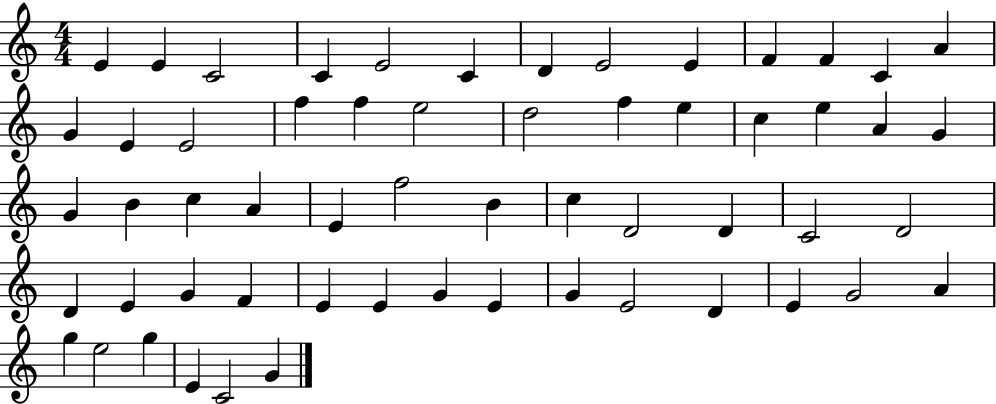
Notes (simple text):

E4/q E4/q C4/h C4/q E4/h C4/q D4/q E4/h E4/q F4/q F4/q C4/q A4/q G4/q E4/q E4/h F5/q F5/q E5/h D5/h F5/q E5/q C5/q E5/q A4/q G4/q G4/q B4/q C5/q A4/q E4/q F5/h B4/q C5/q D4/h D4/q C4/h D4/h D4/q E4/q G4/q F4/q E4/q E4/q G4/q E4/q G4/q E4/h D4/q E4/q G4/h A4/q G5/q E5/h G5/q E4/q C4/h G4/q